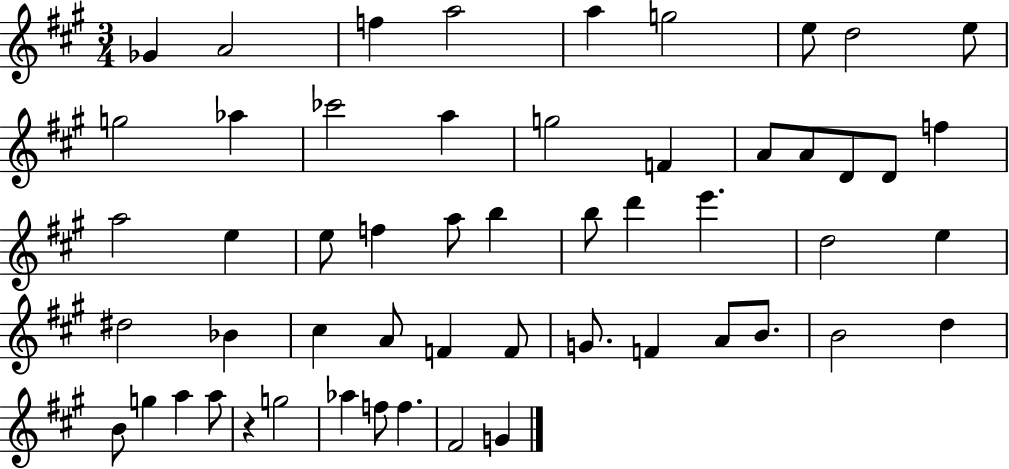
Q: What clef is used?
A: treble